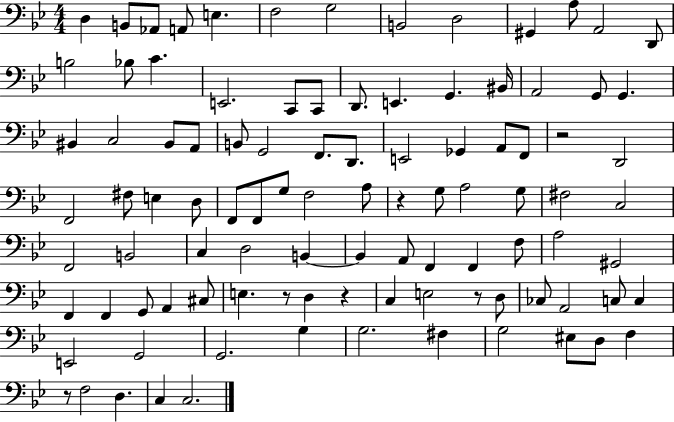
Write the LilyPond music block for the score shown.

{
  \clef bass
  \numericTimeSignature
  \time 4/4
  \key bes \major
  d4 b,8 aes,8 a,8 e4. | f2 g2 | b,2 d2 | gis,4 a8 a,2 d,8 | \break b2 bes8 c'4. | e,2. c,8 c,8 | d,8. e,4. g,4. bis,16 | a,2 g,8 g,4. | \break bis,4 c2 bis,8 a,8 | b,8 g,2 f,8. d,8. | e,2 ges,4 a,8 f,8 | r2 d,2 | \break f,2 fis8 e4 d8 | f,8 f,8 g8 f2 a8 | r4 g8 a2 g8 | fis2 c2 | \break f,2 b,2 | c4 d2 b,4~ | b,4 a,8 f,4 f,4 f8 | a2 gis,2 | \break f,4 f,4 g,8 a,4 cis8 | e4. r8 d4 r4 | c4 e2 r8 d8 | ces8 a,2 c8 c4 | \break e,2 g,2 | g,2. g4 | g2. fis4 | g2 eis8 d8 f4 | \break r8 f2 d4. | c4 c2. | \bar "|."
}